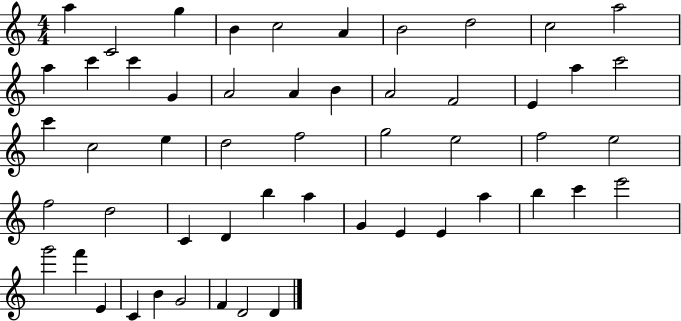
A5/q C4/h G5/q B4/q C5/h A4/q B4/h D5/h C5/h A5/h A5/q C6/q C6/q G4/q A4/h A4/q B4/q A4/h F4/h E4/q A5/q C6/h C6/q C5/h E5/q D5/h F5/h G5/h E5/h F5/h E5/h F5/h D5/h C4/q D4/q B5/q A5/q G4/q E4/q E4/q A5/q B5/q C6/q E6/h G6/h F6/q E4/q C4/q B4/q G4/h F4/q D4/h D4/q